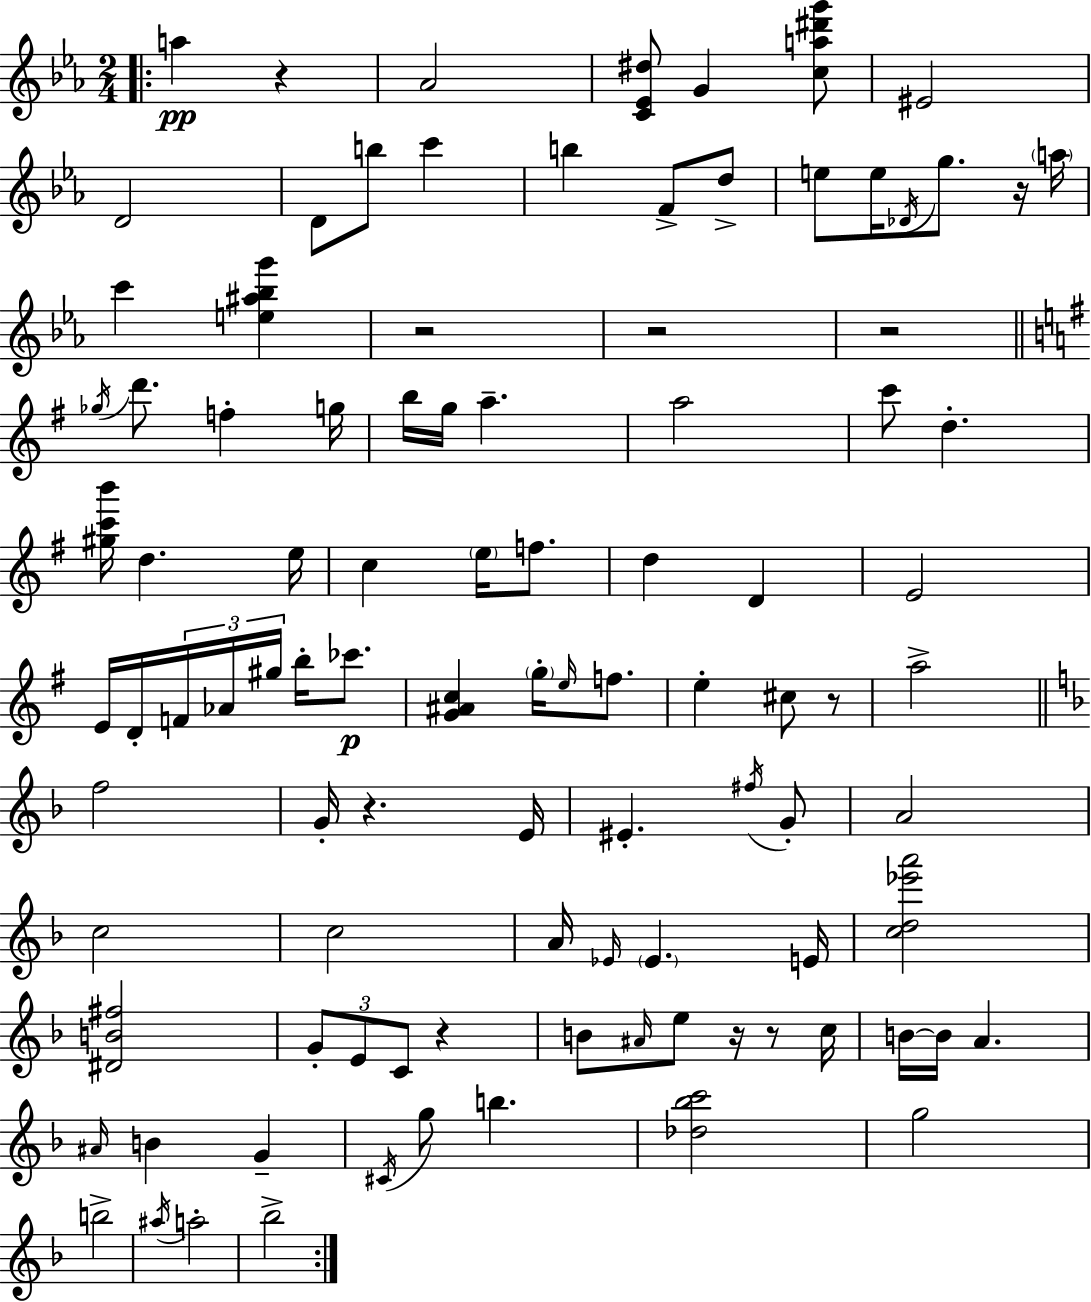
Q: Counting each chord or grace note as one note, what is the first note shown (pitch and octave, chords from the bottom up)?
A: A5